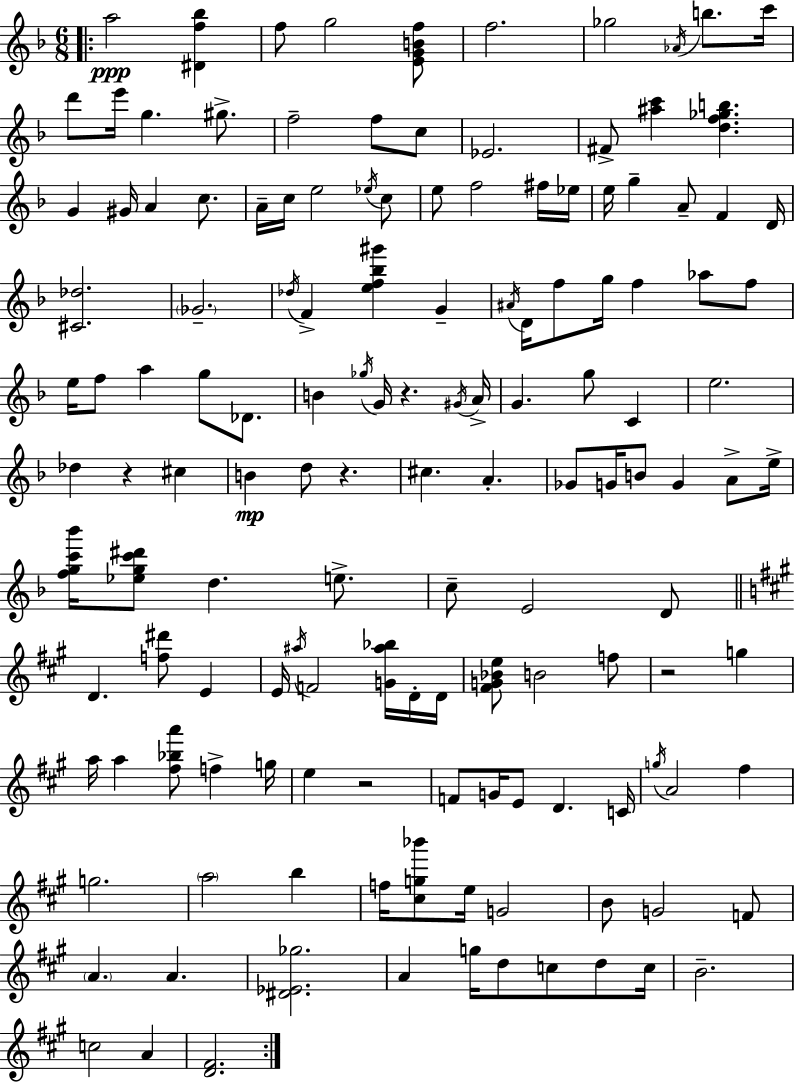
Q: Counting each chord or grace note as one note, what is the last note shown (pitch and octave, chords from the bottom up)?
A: [D4,F#4]